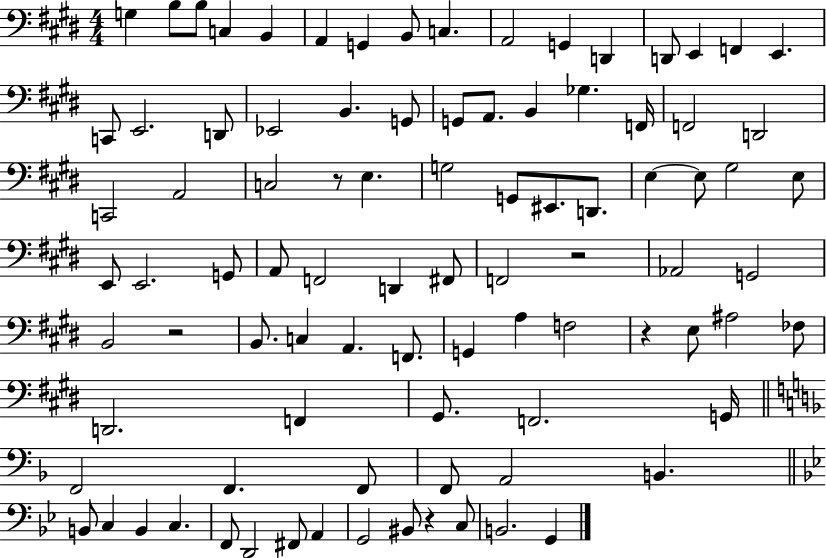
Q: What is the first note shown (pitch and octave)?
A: G3